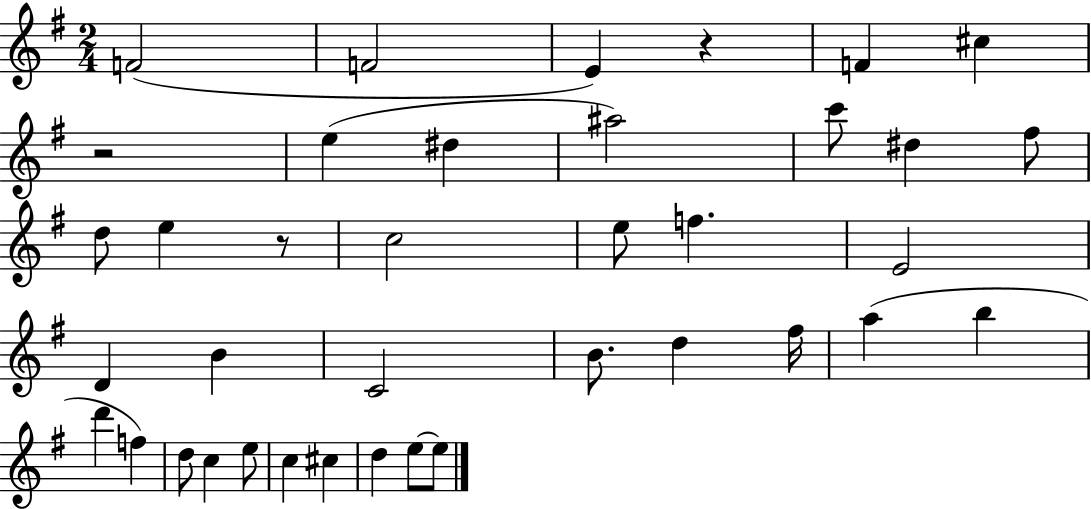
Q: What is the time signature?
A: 2/4